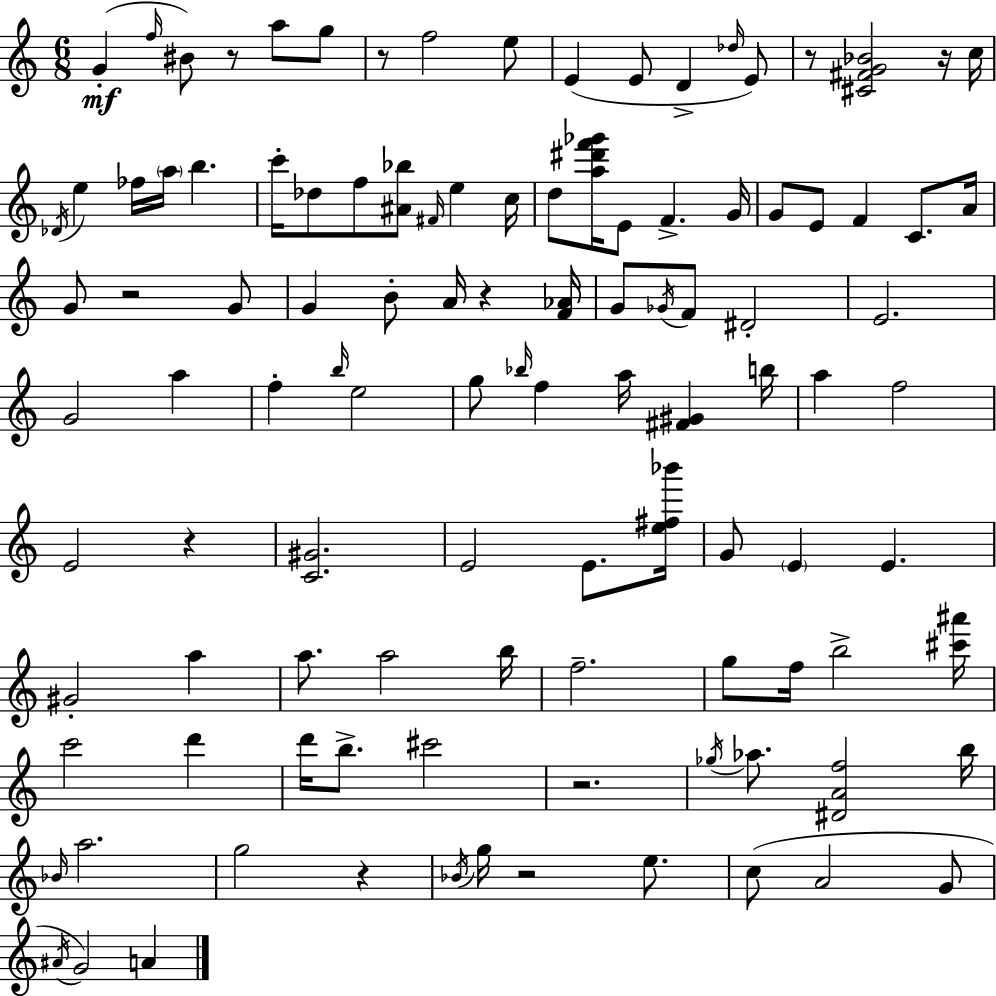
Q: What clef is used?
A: treble